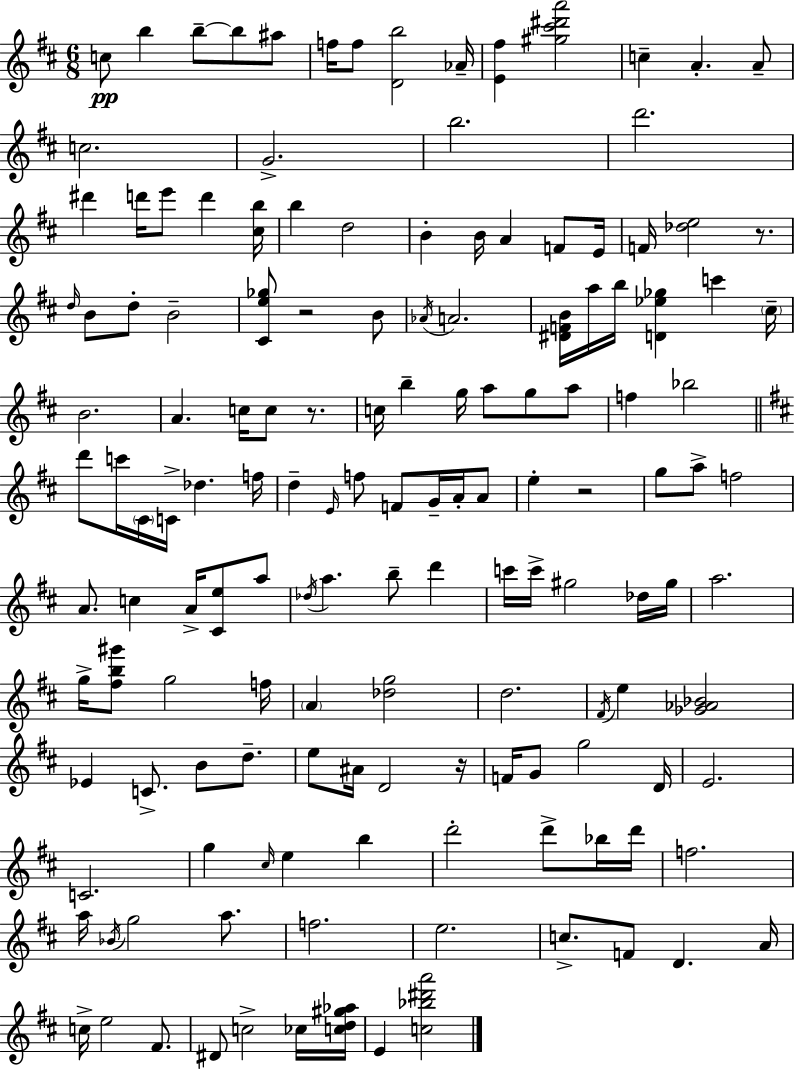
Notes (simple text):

C5/e B5/q B5/e B5/e A#5/e F5/s F5/e [D4,B5]/h Ab4/s [E4,F#5]/q [G#5,C#6,D#6,A6]/h C5/q A4/q. A4/e C5/h. G4/h. B5/h. D6/h. D#6/q D6/s E6/e D6/q [C#5,B5]/s B5/q D5/h B4/q B4/s A4/q F4/e E4/s F4/s [Db5,E5]/h R/e. {D5/s} B4/e D5/e B4/h [C#4,E5,Gb5]/e R/h B4/e {Ab4/s} A4/h. [D#4,F4,B4]/s A5/s B5/s [D4,Eb5,Gb5]/q C6/q C#5/s B4/h. A4/q. C5/s C5/e R/e. C5/s B5/q G5/s A5/e G5/e A5/e F5/q Bb5/h D6/e C6/s C#4/s C4/s Db5/q. F5/s D5/q {E4/s} F5/e F4/e G4/s A4/s A4/e E5/q R/h G5/e A5/e F5/h A4/e. C5/q A4/s [C#4,E5]/e A5/e {Db5/s} A5/q. B5/e D6/q C6/s C6/s G#5/h Db5/s G#5/s A5/h. G5/s [F#5,B5,G#6]/e G5/h F5/s A4/q [Db5,G5]/h D5/h. {F#4/s} E5/q [Gb4,Ab4,Bb4]/h Eb4/q C4/e. B4/e D5/e. E5/e A#4/s D4/h R/s F4/s G4/e G5/h D4/s E4/h. C4/h. G5/q {C#5/s} E5/q B5/q D6/h D6/e Bb5/s D6/s F5/h. A5/s {Bb4/s} G5/h A5/e. F5/h. E5/h. C5/e. F4/e D4/q. A4/s C5/s E5/h F#4/e. D#4/e C5/h Cb5/s [C5,D5,G#5,Ab5]/s E4/q [C5,Bb5,D#6,A6]/h